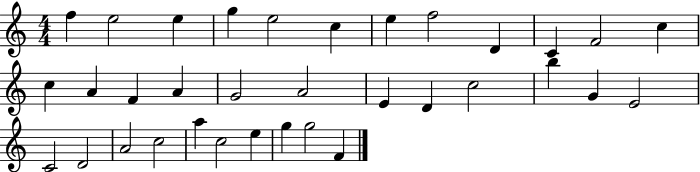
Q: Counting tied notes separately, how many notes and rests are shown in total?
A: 34